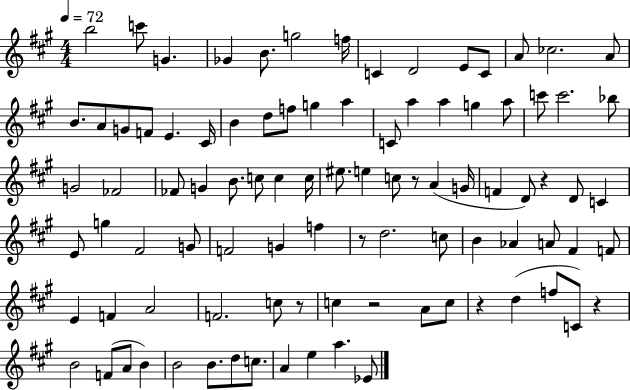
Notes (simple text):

B5/h C6/e G4/q. Gb4/q B4/e. G5/h F5/s C4/q D4/h E4/e C4/e A4/e Cb5/h. A4/e B4/e. A4/e G4/e F4/e E4/q. C#4/s B4/q D5/e F5/e G5/q A5/q C4/e A5/q A5/q G5/q A5/e C6/e C6/h. Bb5/e G4/h Fb4/h Fb4/e G4/q B4/e. C5/e C5/q C5/s E#5/e. E5/q C5/e R/e A4/q G4/s F4/q D4/e R/q D4/e C4/q E4/e G5/q F#4/h G4/e F4/h G4/q F5/q R/e D5/h. C5/e B4/q Ab4/q A4/e F#4/q F4/e E4/q F4/q A4/h F4/h. C5/e R/e C5/q R/h A4/e C5/e R/q D5/q F5/e C4/e R/q B4/h F4/e A4/e B4/q B4/h B4/e. D5/e C5/e. A4/q E5/q A5/q. Eb4/e